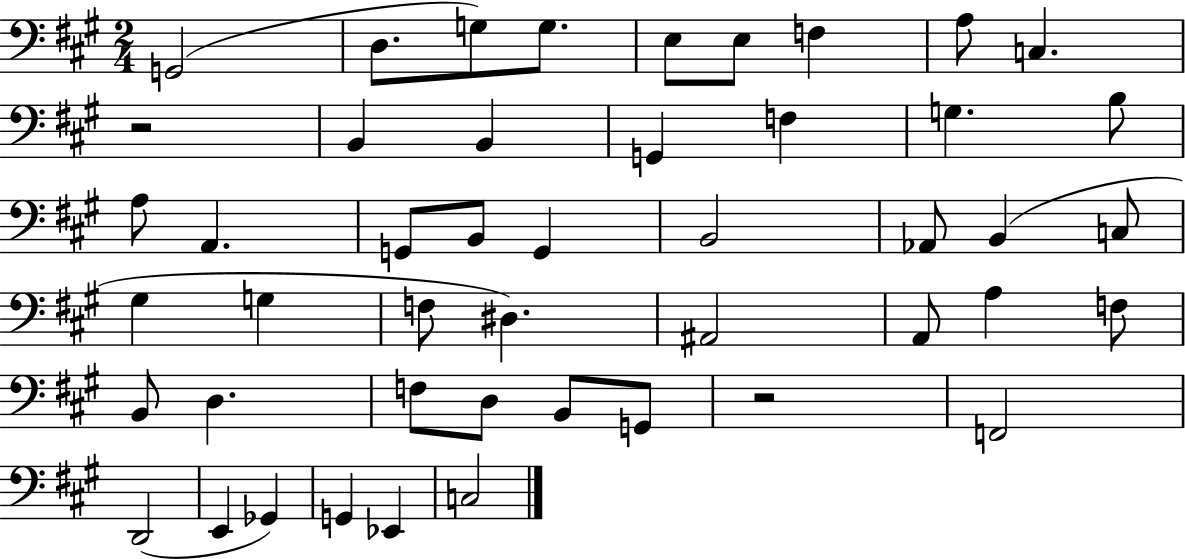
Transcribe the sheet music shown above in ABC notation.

X:1
T:
M:2/4
L:1/8
K:A clef=bass
(=G,,4 | D,3/2 =G,) =G,3/2 | E, E, =F,2 | A, =C,3 |
z4 | B,,2 B,,2 | =G,,2 =F,2 | =G,3 B, |
A, A,,3 | =G,, B,, =G,,2 | B,,4 | _A,, (B,,2 =C, |
G,2 =G,2 | =F, ^D,3) | ^A,,4 | A,, A,2 =F, |
B,, D,3 | =F, D, B,, =G,, | z4 | =F,,4 |
(D,,4 | E,,2 _G,,2) | =G,,2 _E,,2 | =C,4 |]